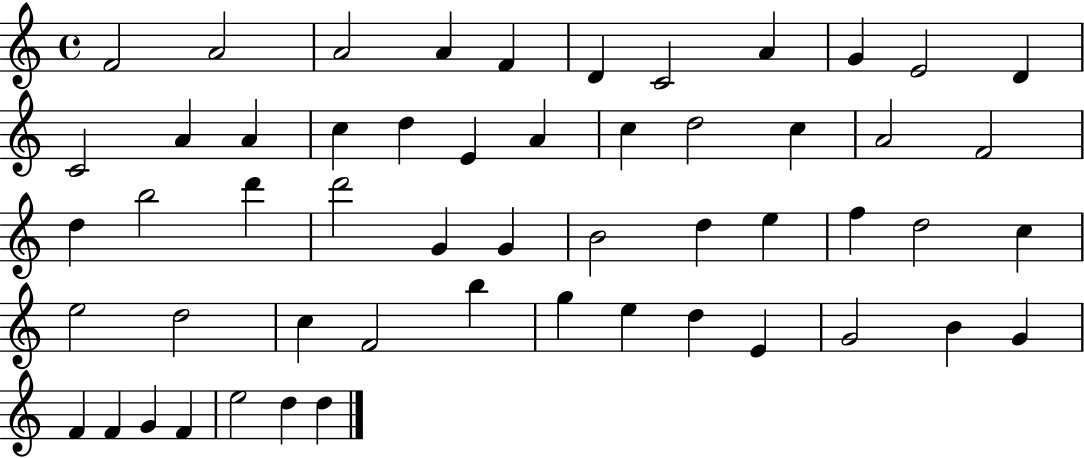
F4/h A4/h A4/h A4/q F4/q D4/q C4/h A4/q G4/q E4/h D4/q C4/h A4/q A4/q C5/q D5/q E4/q A4/q C5/q D5/h C5/q A4/h F4/h D5/q B5/h D6/q D6/h G4/q G4/q B4/h D5/q E5/q F5/q D5/h C5/q E5/h D5/h C5/q F4/h B5/q G5/q E5/q D5/q E4/q G4/h B4/q G4/q F4/q F4/q G4/q F4/q E5/h D5/q D5/q